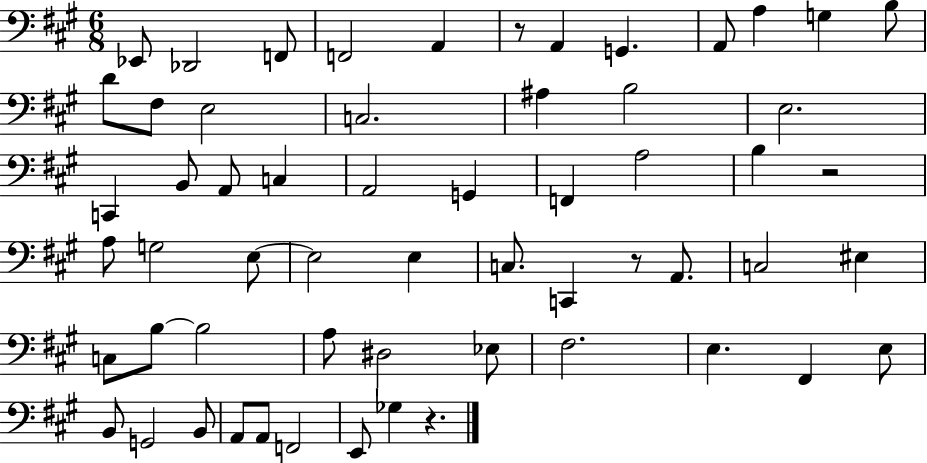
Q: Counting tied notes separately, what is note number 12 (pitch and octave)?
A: D4